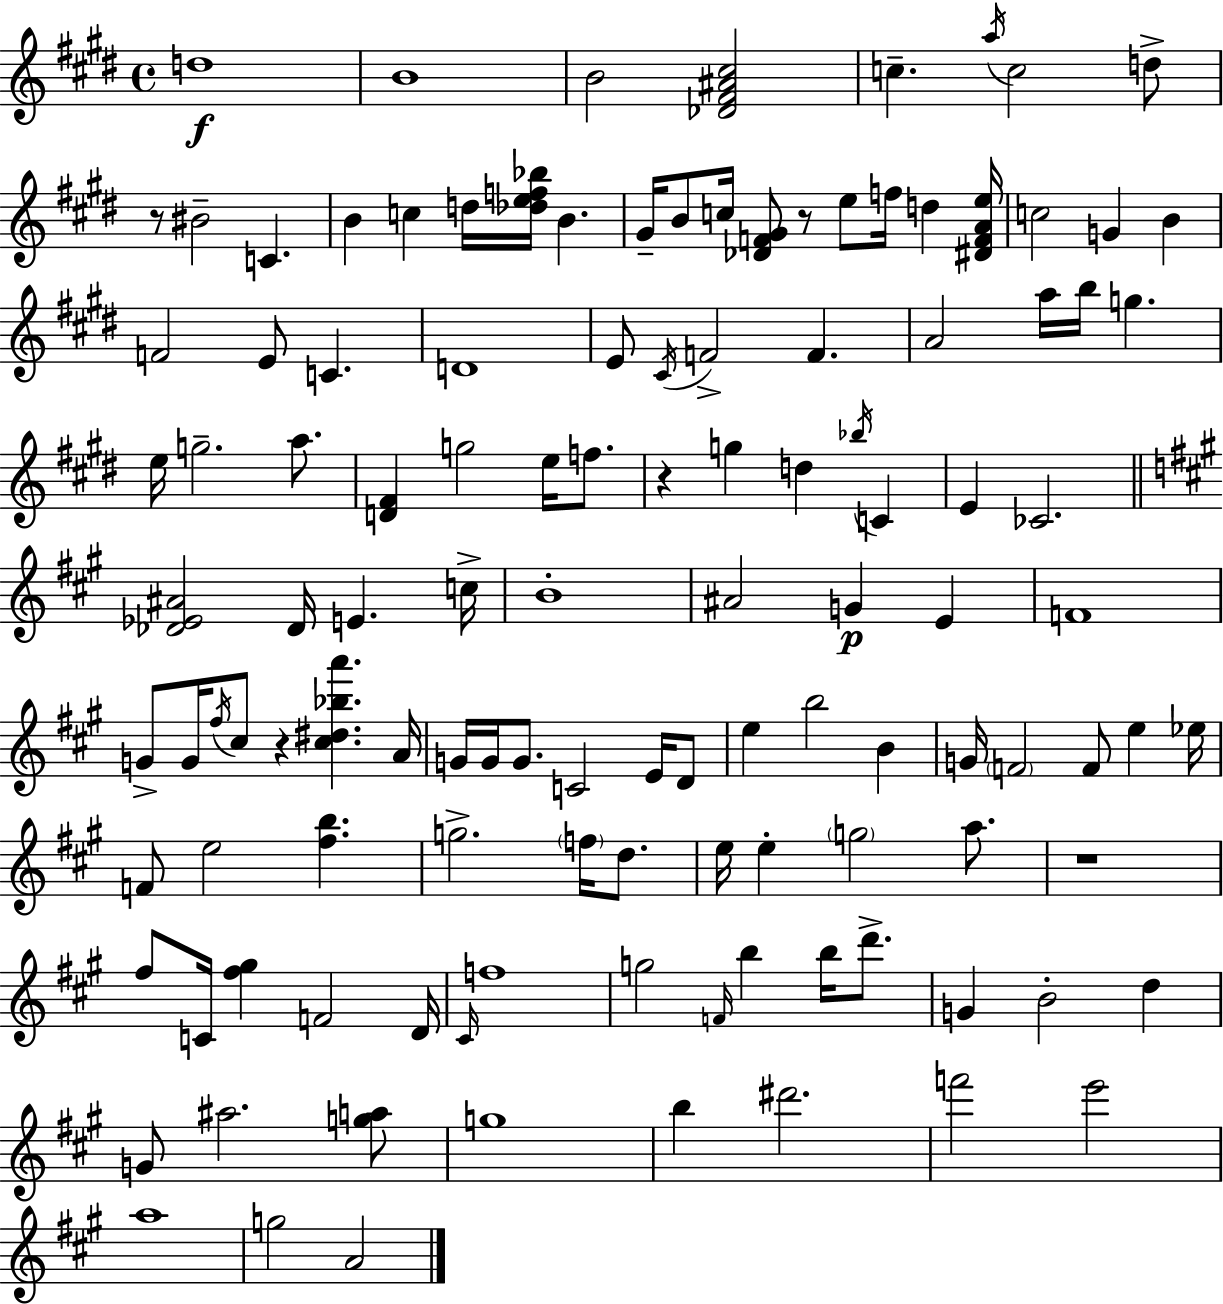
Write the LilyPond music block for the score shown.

{
  \clef treble
  \time 4/4
  \defaultTimeSignature
  \key e \major
  d''1\f | b'1 | b'2 <des' fis' ais' cis''>2 | c''4.-- \acciaccatura { a''16 } c''2 d''8-> | \break r8 bis'2-- c'4. | b'4 c''4 d''16 <des'' e'' f'' bes''>16 b'4. | gis'16-- b'8 c''16 <des' f' gis'>8 r8 e''8 f''16 d''4 <dis' f' a' e''>16 | c''2 g'4 b'4 | \break f'2 e'8 c'4. | d'1 | e'8 \acciaccatura { cis'16 } f'2-> f'4. | a'2 a''16 b''16 g''4. | \break e''16 g''2.-- a''8. | <d' fis'>4 g''2 e''16 f''8. | r4 g''4 d''4 \acciaccatura { bes''16 } c'4 | e'4 ces'2. | \break \bar "||" \break \key a \major <des' ees' ais'>2 des'16 e'4. c''16-> | b'1-. | ais'2 g'4\p e'4 | f'1 | \break g'8-> g'16 \acciaccatura { fis''16 } cis''8 r4 <cis'' dis'' bes'' a'''>4. a'16 | g'16 g'16 g'8. c'2 e'16 d'8 | e''4 b''2 b'4 | g'16 \parenthesize f'2 f'8 e''4 ees''16 | \break f'8 e''2 <fis'' b''>4. | g''2.-> \parenthesize f''16 d''8. | e''16 e''4-. \parenthesize g''2 a''8. | r1 | \break fis''8 c'16 <fis'' gis''>4 f'2 d'16 | \grace { cis'16 } f''1 | g''2 \grace { f'16 } b''4 b''16 d'''8.-> | g'4 b'2-. d''4 | \break g'8 ais''2. <g'' a''>8 | g''1 | b''4 dis'''2. | f'''2 e'''2 | \break a''1 | g''2 a'2 | \bar "|."
}